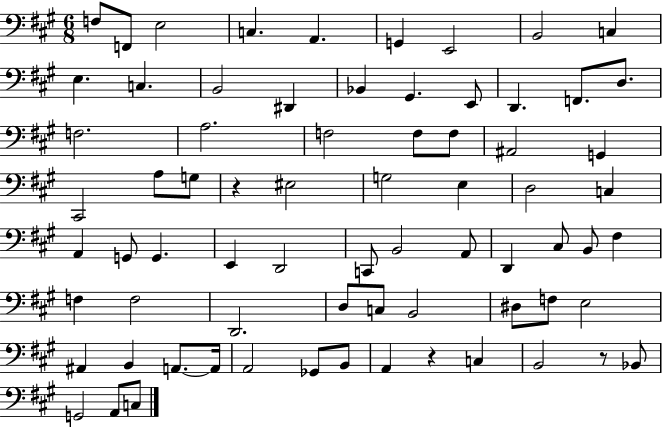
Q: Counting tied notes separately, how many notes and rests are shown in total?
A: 72